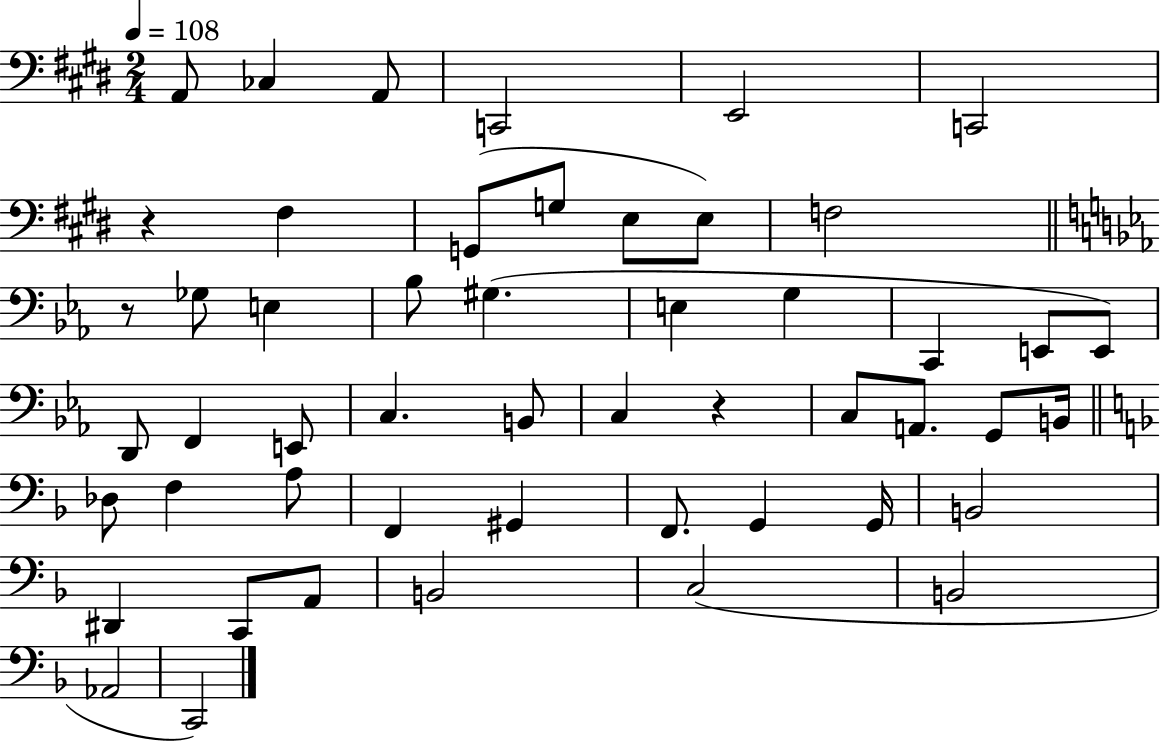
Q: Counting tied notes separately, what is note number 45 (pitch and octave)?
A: C3